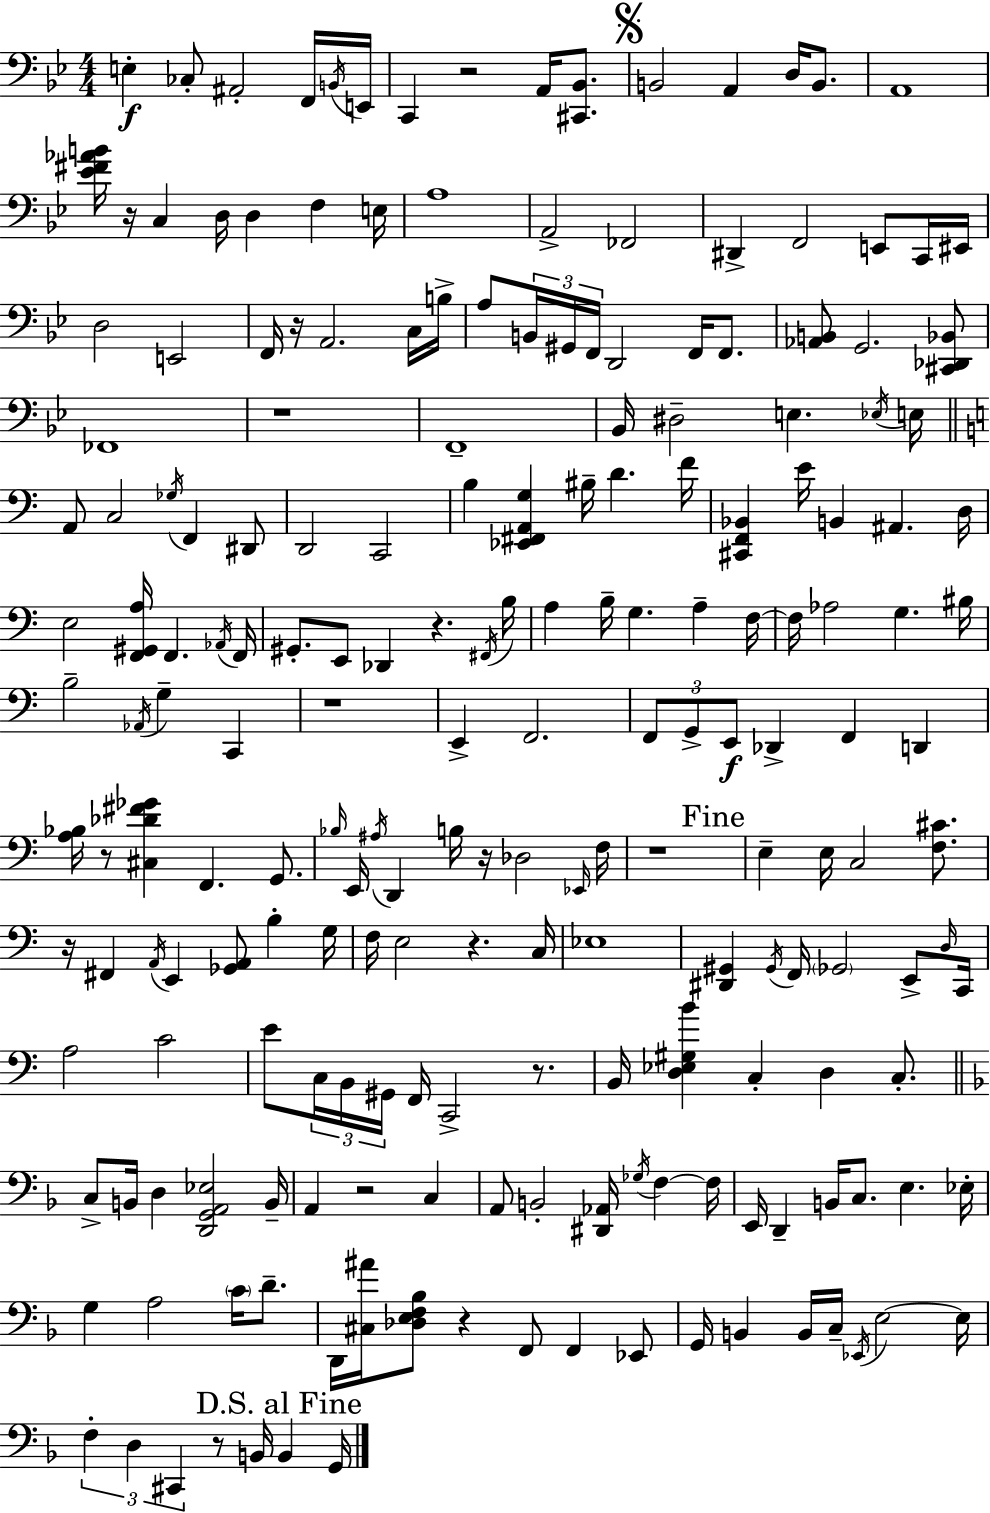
E3/q Cb3/e A#2/h F2/s {B2/s} E2/s C2/q R/h A2/s [C#2,Bb2]/e. B2/h A2/q D3/s B2/e. A2/w [Eb4,F#4,Ab4,B4]/s R/s C3/q D3/s D3/q F3/q E3/s A3/w A2/h Fb2/h D#2/q F2/h E2/e C2/s E#2/s D3/h E2/h F2/s R/s A2/h. C3/s B3/s A3/e 3(B2/s G#2/s F2/s) D2/h F2/s F2/e. [Ab2,B2]/e G2/h. [C#2,Db2,Bb2]/e Fb2/w R/w F2/w Bb2/s D#3/h E3/q. {Eb3/s} E3/s A2/e C3/h {Gb3/s} F2/q D#2/e D2/h C2/h B3/q [Eb2,F#2,A2,G3]/q B#3/s D4/q. F4/s [C#2,F2,Bb2]/q E4/s B2/q A#2/q. D3/s E3/h [F2,G#2,A3]/s F2/q. {Ab2/s} F2/s G#2/e. E2/e Db2/q R/q. {F#2/s} B3/s A3/q B3/s G3/q. A3/q F3/s F3/s Ab3/h G3/q. B#3/s B3/h {Ab2/s} G3/q C2/q R/w E2/q F2/h. 3(F2/e G2/e E2/e) Db2/q F2/q D2/q [A3,Bb3]/s R/e [C#3,Db4,F#4,Gb4]/q F2/q. G2/e. {Bb3/s} E2/s {A#3/s} D2/q B3/s R/s Db3/h {Eb2/s} F3/s R/w E3/q E3/s C3/h [F3,C#4]/e. R/s F#2/q {A2/s} E2/q [Gb2,A2]/e B3/q G3/s F3/s E3/h R/q. C3/s Eb3/w [D#2,G#2]/q {G#2/s} F2/s Gb2/h E2/e {D3/s} C2/s A3/h C4/h E4/e 3(C3/s B2/s G#2/s) F2/s C2/h R/e. B2/s [D3,Eb3,G#3,B4]/q C3/q D3/q C3/e. C3/e B2/s D3/q [D2,G2,A2,Eb3]/h B2/s A2/q R/h C3/q A2/e B2/h [D#2,Ab2]/s {Gb3/s} F3/q F3/s E2/s D2/q B2/s C3/e. E3/q. Eb3/s G3/q A3/h C4/s D4/e. D2/s [C#3,A#4]/s [Db3,E3,F3,Bb3]/e R/q F2/e F2/q Eb2/e G2/s B2/q B2/s C3/s {Eb2/s} E3/h E3/s 3(F3/q D3/q C#2/q) R/e B2/s B2/q G2/s